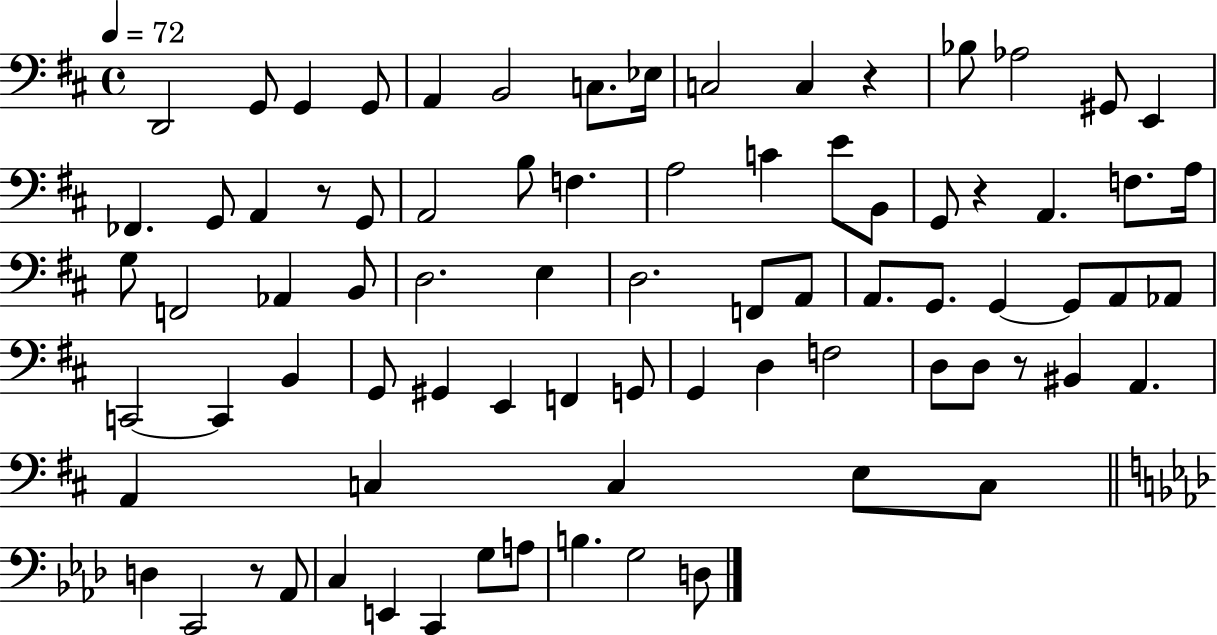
D2/h G2/e G2/q G2/e A2/q B2/h C3/e. Eb3/s C3/h C3/q R/q Bb3/e Ab3/h G#2/e E2/q Fb2/q. G2/e A2/q R/e G2/e A2/h B3/e F3/q. A3/h C4/q E4/e B2/e G2/e R/q A2/q. F3/e. A3/s G3/e F2/h Ab2/q B2/e D3/h. E3/q D3/h. F2/e A2/e A2/e. G2/e. G2/q G2/e A2/e Ab2/e C2/h C2/q B2/q G2/e G#2/q E2/q F2/q G2/e G2/q D3/q F3/h D3/e D3/e R/e B#2/q A2/q. A2/q C3/q C3/q E3/e C3/e D3/q C2/h R/e Ab2/e C3/q E2/q C2/q G3/e A3/e B3/q. G3/h D3/e